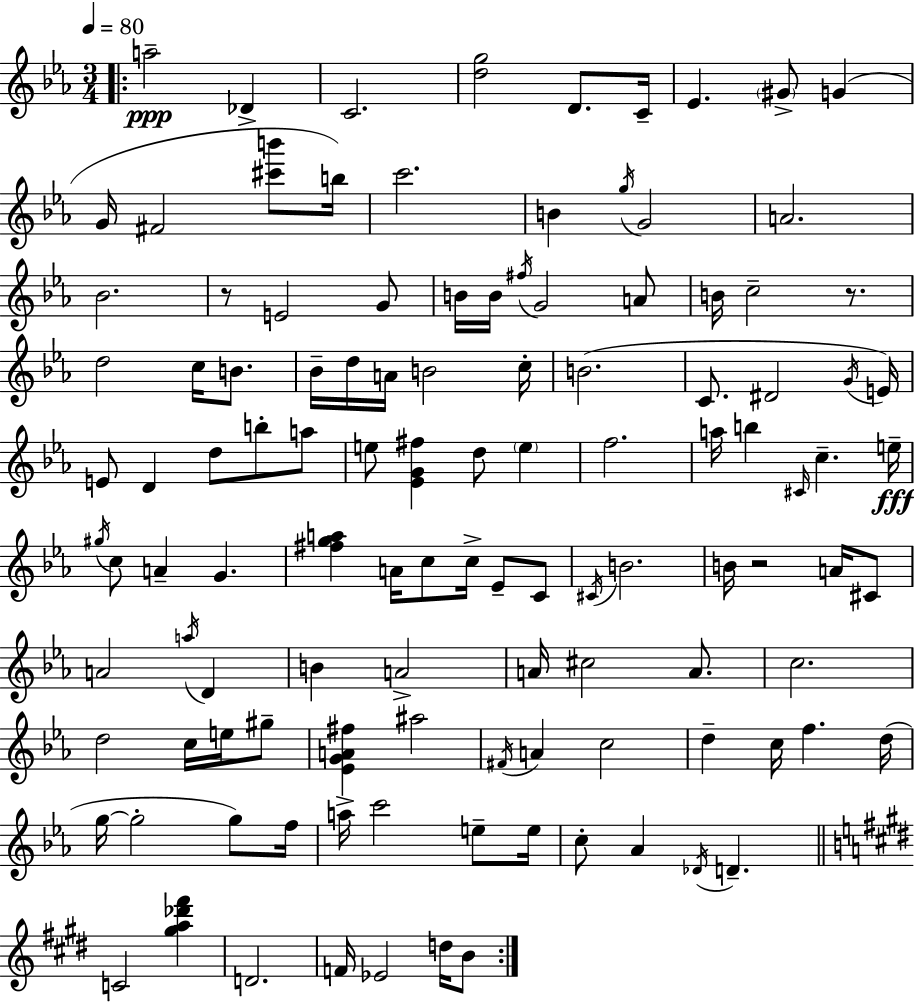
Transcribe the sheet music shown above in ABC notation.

X:1
T:
M:3/4
L:1/8
Q:1/4=80
K:Cm
|: !ppp!!tenuto!=a4 !accent!_D2 | C6 | [dg]4 D3/2 !tenuto!C/2 | E3 !accent!^G (=G2 |
G/2 ^F4 [^c'=b'] =b/2) | c'6 | =B2 {/g/2} G4 | =A6 |
B6 | z =E4 G | =B/2 =B/2 {/^f/2} G4 =A | =B/2 !tenuto!c4 z3/2 |
d4 c/2 =B3/2 | !tenuto!B/2 d/2 =A/2 =B4 .c/2 | (=B6 | C3/2 ^D4 {/G/2} =E/2) |
=E D2 d .=b =a | =e [_EG^f]2 d =e2 | f6 | =a/2 =b2 {^C/2} !tenuto!=c3 !fff!!tenuto!=e/2 |
{/^g/2} c !tenuto!=A2 =G3 | [^fg=a]2 =A/2 c !accent!c/2 !tenuto!E C | {/^C/2} =B6 | =B/2 z4 =A/2 ^C |
=A4 {/=a/2} D2 | =B2 !accent!=A4 | =A/2 ^c4 =A3/2 | c6 |
d4 c/2 =e/2 !tenuto!^g | [EG=A^f]2 ^a4 | {/^F/2} =A2 c4 | !tenuto!d2 c/2 f3 (d/2 |
g/2- .g4 g) f/2 | !accent!=a/2 c'4 !tenuto!=e =e/2 | .c A2 {/_D/2} !tenuto!=D3 ||
K:E
=C4 [ga_d'f']2 | =D6 | =F/2 _E4 =d/2 B :|